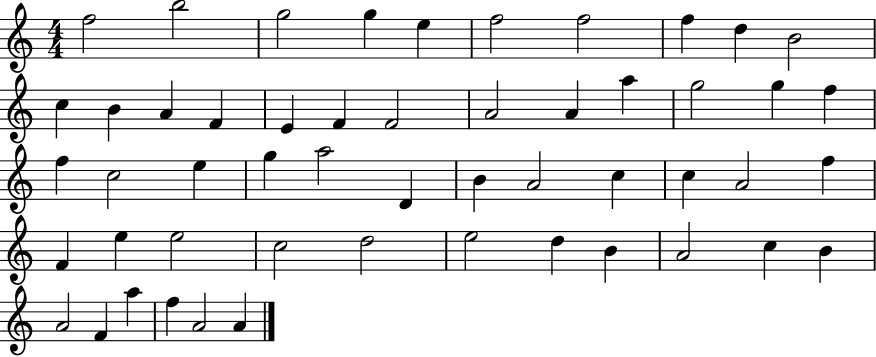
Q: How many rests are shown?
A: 0